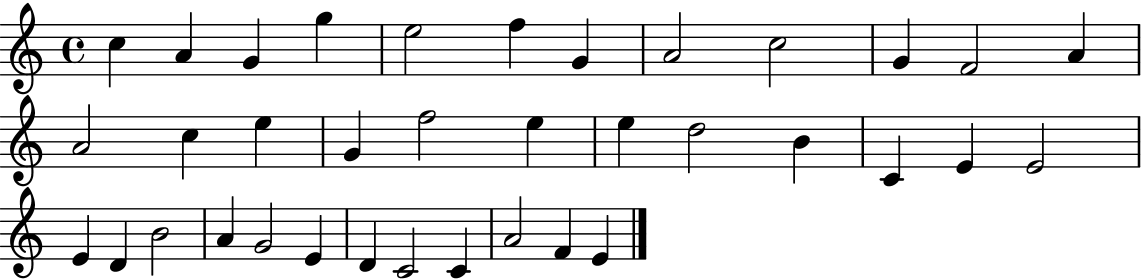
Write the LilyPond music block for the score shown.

{
  \clef treble
  \time 4/4
  \defaultTimeSignature
  \key c \major
  c''4 a'4 g'4 g''4 | e''2 f''4 g'4 | a'2 c''2 | g'4 f'2 a'4 | \break a'2 c''4 e''4 | g'4 f''2 e''4 | e''4 d''2 b'4 | c'4 e'4 e'2 | \break e'4 d'4 b'2 | a'4 g'2 e'4 | d'4 c'2 c'4 | a'2 f'4 e'4 | \break \bar "|."
}